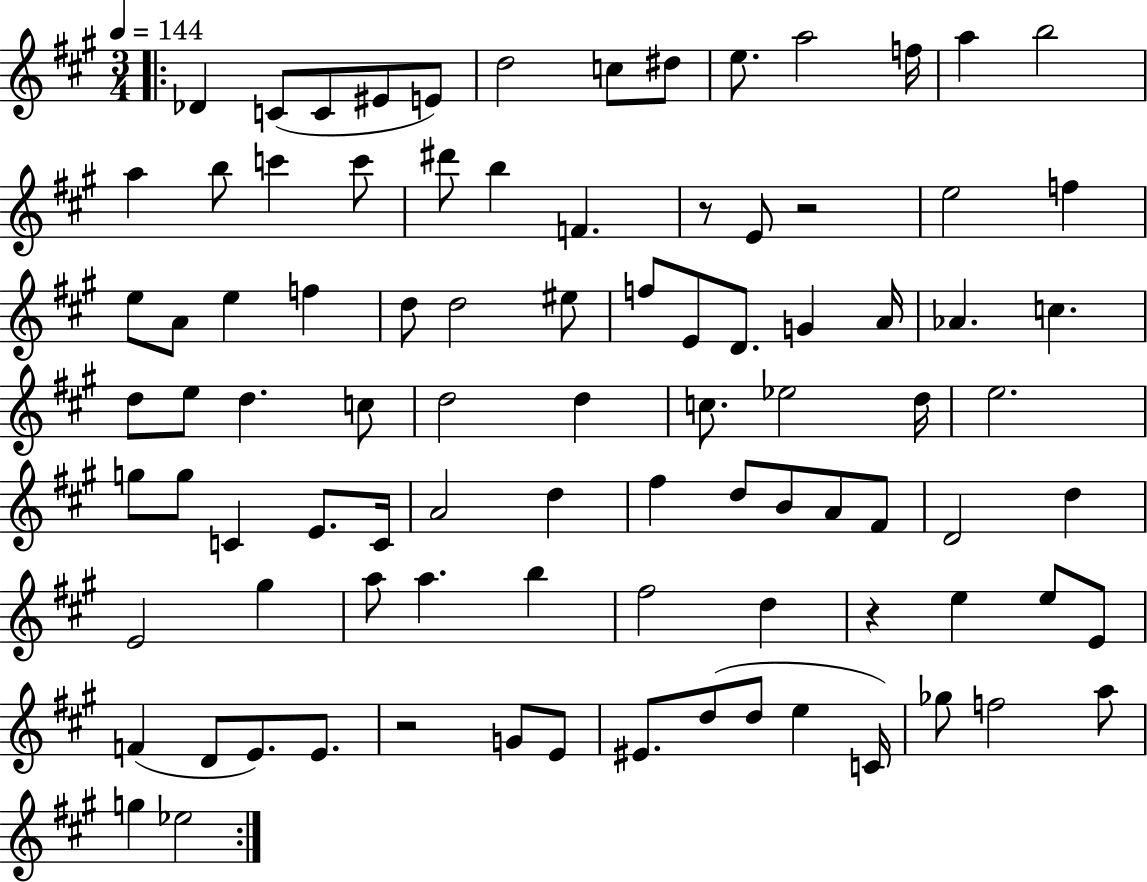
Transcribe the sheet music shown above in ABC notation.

X:1
T:
M:3/4
L:1/8
Q:1/4=144
K:A
|: _D2 (=C =C ^E =E) | d4 =c ^d | e3/2 a4 =f/2 | a2 b4 |
a2 b =c'2 =c' | ^d' b2 =F3 | z E z4 | e4 =f2 |
e A e2 =f2 | d d4 ^e | =f E D3/2 =G2 A/2 | _A3 =c3 |
d e d3 =c | d4 d2 | =c3/2 _e4 d/2 | e6 |
=g =g =C2 E3/2 =C/2 | A4 d2 | f2 d B A F | D4 d2 |
E4 g2 | a a3 b2 | f4 d2 | z2 e2 e E |
(=F2 D E3/2) E3/2 | z4 =G E | ^E3/2 (d d =e2 =C/2) | _g =f4 a |
=g2 _e4 :|